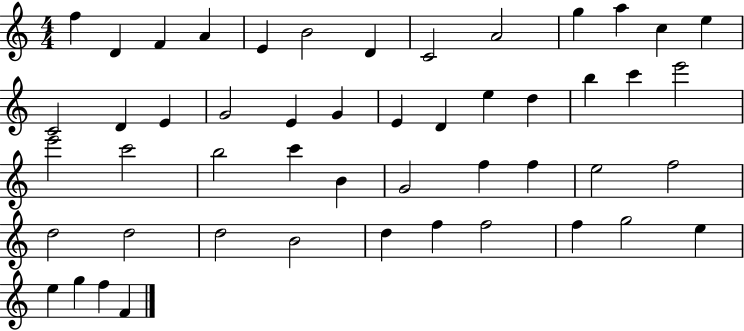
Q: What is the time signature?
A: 4/4